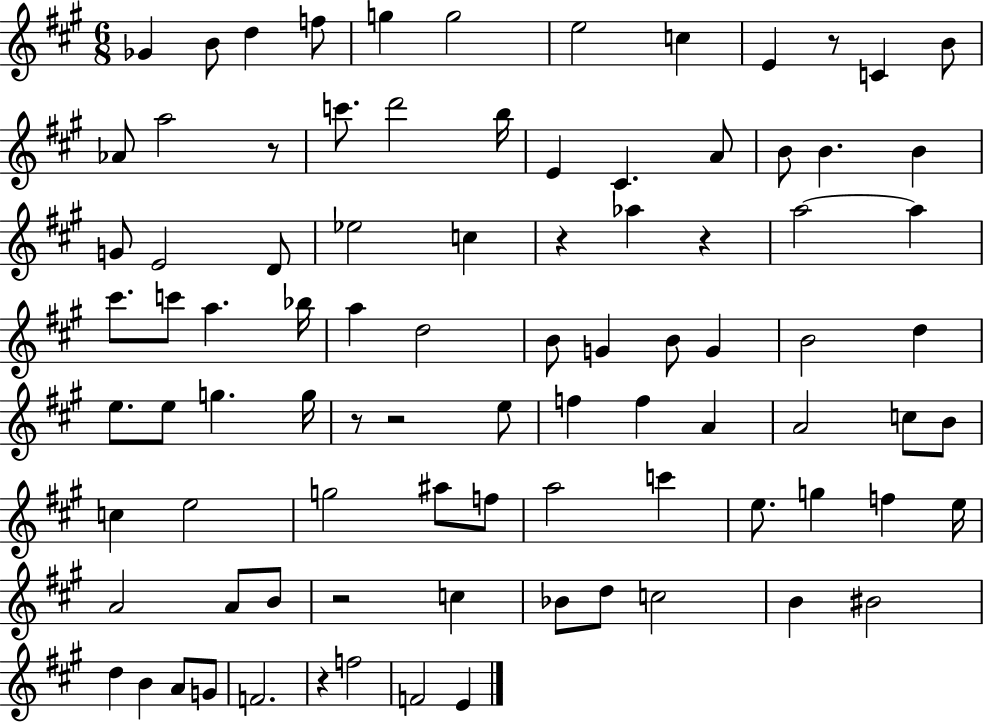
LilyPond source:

{
  \clef treble
  \numericTimeSignature
  \time 6/8
  \key a \major
  ges'4 b'8 d''4 f''8 | g''4 g''2 | e''2 c''4 | e'4 r8 c'4 b'8 | \break aes'8 a''2 r8 | c'''8. d'''2 b''16 | e'4 cis'4. a'8 | b'8 b'4. b'4 | \break g'8 e'2 d'8 | ees''2 c''4 | r4 aes''4 r4 | a''2~ a''4 | \break cis'''8. c'''8 a''4. bes''16 | a''4 d''2 | b'8 g'4 b'8 g'4 | b'2 d''4 | \break e''8. e''8 g''4. g''16 | r8 r2 e''8 | f''4 f''4 a'4 | a'2 c''8 b'8 | \break c''4 e''2 | g''2 ais''8 f''8 | a''2 c'''4 | e''8. g''4 f''4 e''16 | \break a'2 a'8 b'8 | r2 c''4 | bes'8 d''8 c''2 | b'4 bis'2 | \break d''4 b'4 a'8 g'8 | f'2. | r4 f''2 | f'2 e'4 | \break \bar "|."
}